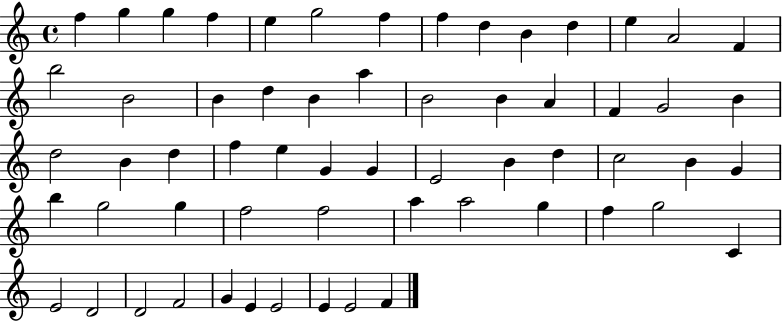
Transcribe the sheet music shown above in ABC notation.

X:1
T:
M:C
L:1/8
K:C
f2 g2 g2 f2 | e2 g4 f2 | f2 d2 B2 d2 | e2 A4 F2 |
b4 B4 | B2 d2 B2 a2 | B4 B2 A2 | F2 G4 B2 |
d4 B2 d2 | f2 e2 G2 G2 | E4 B2 d2 | c4 B2 G2 |
b2 g4 g2 | f4 f4 | a2 a4 g2 | f2 g4 C2 |
E4 D4 | D4 F4 | G2 E2 E4 | E2 E4 F2 |]